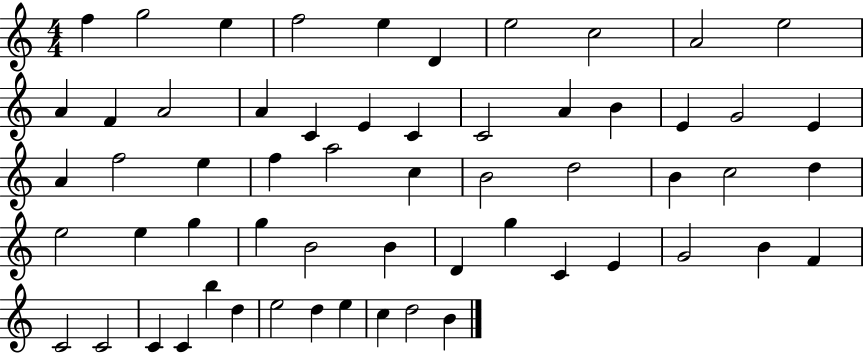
F5/q G5/h E5/q F5/h E5/q D4/q E5/h C5/h A4/h E5/h A4/q F4/q A4/h A4/q C4/q E4/q C4/q C4/h A4/q B4/q E4/q G4/h E4/q A4/q F5/h E5/q F5/q A5/h C5/q B4/h D5/h B4/q C5/h D5/q E5/h E5/q G5/q G5/q B4/h B4/q D4/q G5/q C4/q E4/q G4/h B4/q F4/q C4/h C4/h C4/q C4/q B5/q D5/q E5/h D5/q E5/q C5/q D5/h B4/q